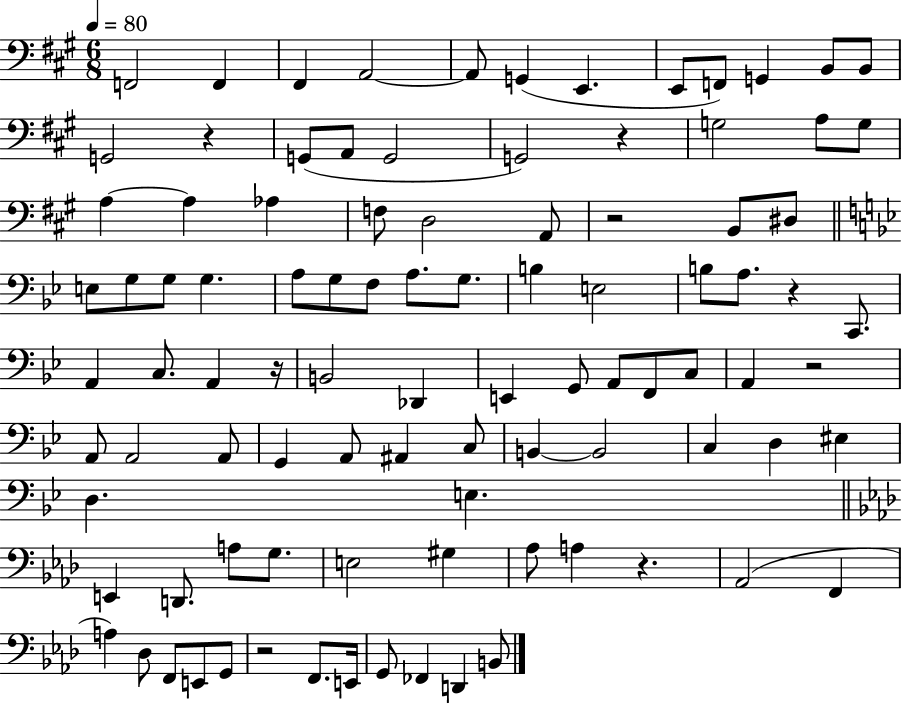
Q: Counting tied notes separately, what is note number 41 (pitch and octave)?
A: A3